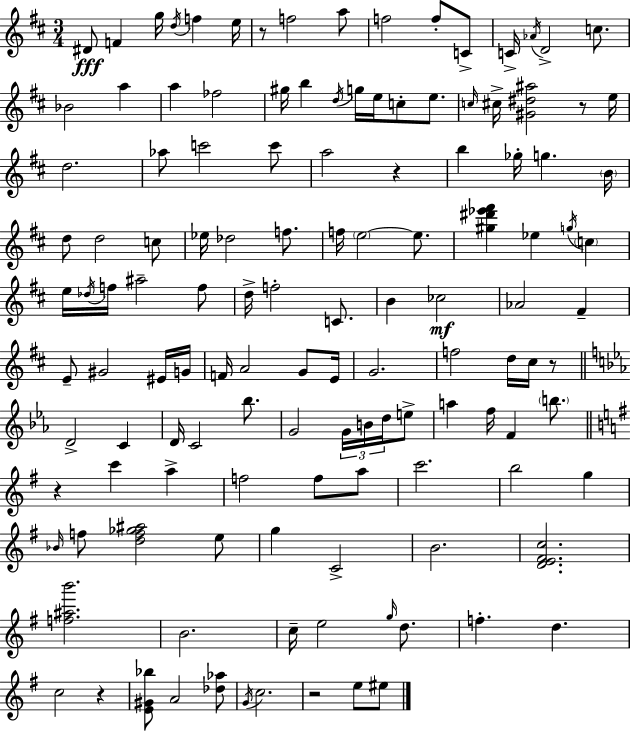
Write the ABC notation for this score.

X:1
T:
M:3/4
L:1/8
K:D
!fff!^D =F2 g/2 {/=d/2} =f2 e/2 | z =f4 a | =f4 .=f !accent!=C | !accent!=C/2 {/_A/2} !accent!D4 =c3/2 |
_B4 a2 | a2 _f4 | ^g/2 b2 {/d/2} =g/2 e/2 .=c e3/2 | {=c/2} !accent!^c/2 [^G^d^a]4 z e/2 |
d6 | _a =c'4 =c' | a4 z2 | b2 ._g/2 =g3 B/2 |
d d4 =c | _e/2 _d4 =f3/2 | =f/2 e4- e3/2 | [^g^d'_e'f']2 _e2 {/=g/2} =c2 |
e/2 {/_d/2} =f/2 !tenuto!^a4 =f | !accent!d/2 .=f4 =C3/2 | B2 !mf!_c4 | _A4 !tenuto!F2 |
!tenuto!E ^G4 ^E/2 =G/2 | =F/2 A4 G E/2 | G6 | =f4 d/2 c/2 z ||
K:Cm
!accent!D4 C2 | D/2 C4 b3/2 | G4 (3G/2 =B/2 d/2 !accent!=e | =a2 f/2 F2 =b3/2 ||
K:Em
z2 c'2 !accent!a2 | =f4 =f a | c'6 | b4 g2 |
{_B/2} =f [d=f_g^a]4 e | g2 !accent!C4 | B6 | [DEFc]6 |
[=f^ab']6 | B6 | !tenuto!c/2 e4 {g/2} d3/2 | .=f3 d3 |
c4 z2 | [E^G_b] A4 [_d_a] | {/G/2} c6 | z4 e ^e |]